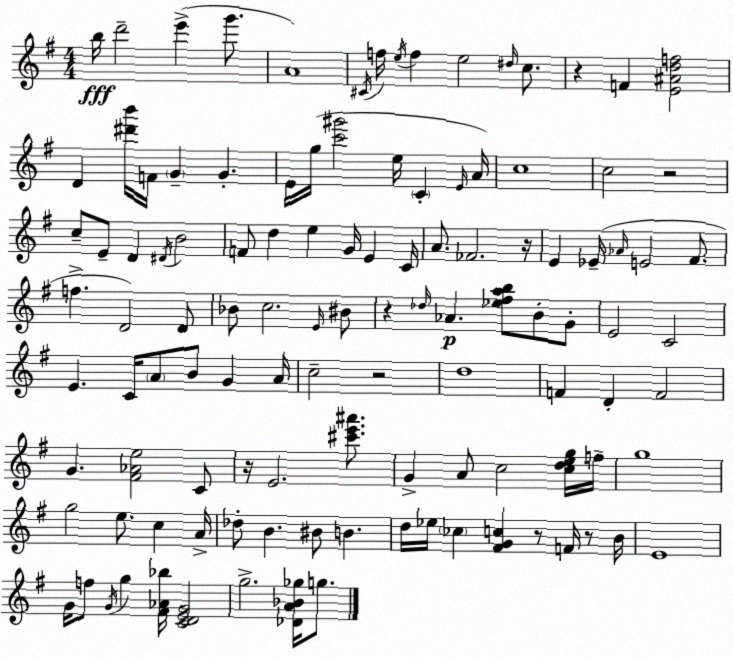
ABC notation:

X:1
T:
M:4/4
L:1/8
K:G
!fff!b/2 !tenuto!d'4 (!accent!e'2 g'3/2 | A8) | {/^C/2} =f/2 {/e/2} =f2 e4 {^d/2} =c3/2 | z2 =F2 [E^Ad=f]4 |
D2 [^d'b']/2 =F/2 !tenuto!G2 .G3 | E/2 (g/2 [c'^g']4 e/2 .C2 {E/2} A/2) | c8 | c4 z4 |
!tenuto!c !tenuto!E D2 {/^D/2} B4 | =F d2 e2 G/2 E2 C/2 | A3/2 _F6 z/2 | E2 (!tenuto!_E/2 {_A/2} =E4 F3/2 |
!accent!=f3 D4) D | _B c6 {E/2} ^B | z2 {_d/2} !p!_A3 [_ef=ab] .B .G | E4 C4 |
E3 C/2 A B G2 A/2 | !tenuto!c4 z4 | d8 | =F2 .D2 =F4 |
G3 [F_Ae]4 C | z/2 E6 [^c'e'^a']3/2 | !accent!G2 A c4 [cdeg]/2 !tenuto!=f/2 | g8 |
g4 e3/2 c2 !accent!A/2 | ._d B3 ^B =B3 | d/2 _e/2 _c2 [FG=c]2 z =F/2 z B/2 | E8 |
G/2 =f {/G/2} g2 [^F_A_b]/2 [CDEG]4 | !accent!g6 [_DA_B_g]/2 =g3/2 |]